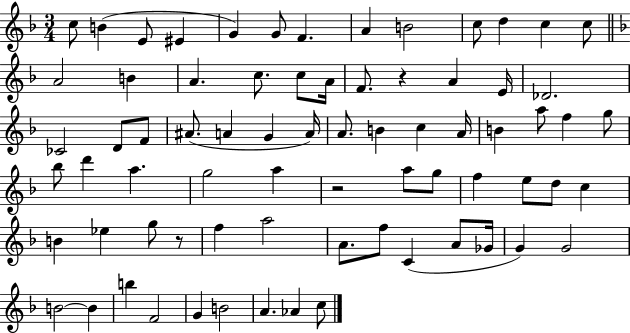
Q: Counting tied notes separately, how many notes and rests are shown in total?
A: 73